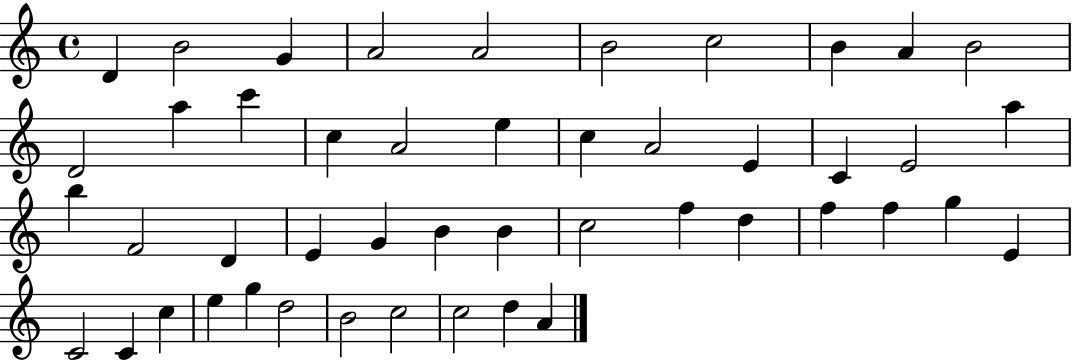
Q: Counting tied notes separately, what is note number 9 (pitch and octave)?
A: A4